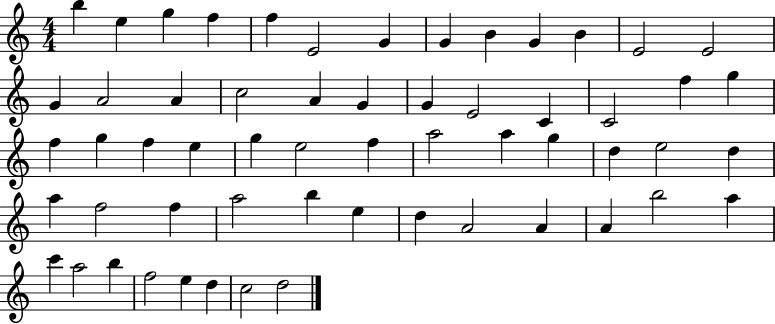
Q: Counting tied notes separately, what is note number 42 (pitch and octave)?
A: A5